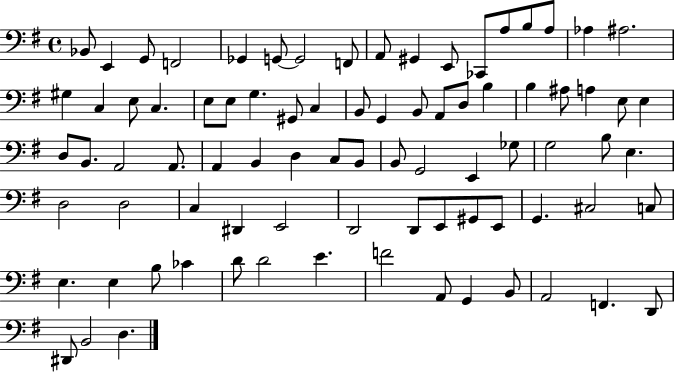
Bb2/e E2/q G2/e F2/h Gb2/q G2/e G2/h F2/e A2/e G#2/q E2/e Cb2/e A3/e B3/e A3/e Ab3/q A#3/h. G#3/q C3/q E3/e C3/q. E3/e E3/e G3/q. G#2/e C3/q B2/e G2/q B2/e A2/e D3/e B3/q B3/q A#3/e A3/q E3/e E3/q D3/e B2/e. A2/h A2/e. A2/q B2/q D3/q C3/e B2/e B2/e G2/h E2/q Gb3/e G3/h B3/e E3/q. D3/h D3/h C3/q D#2/q E2/h D2/h D2/e E2/e G#2/e E2/e G2/q. C#3/h C3/e E3/q. E3/q B3/e Cb4/q D4/e D4/h E4/q. F4/h A2/e G2/q B2/e A2/h F2/q. D2/e D#2/e B2/h D3/q.